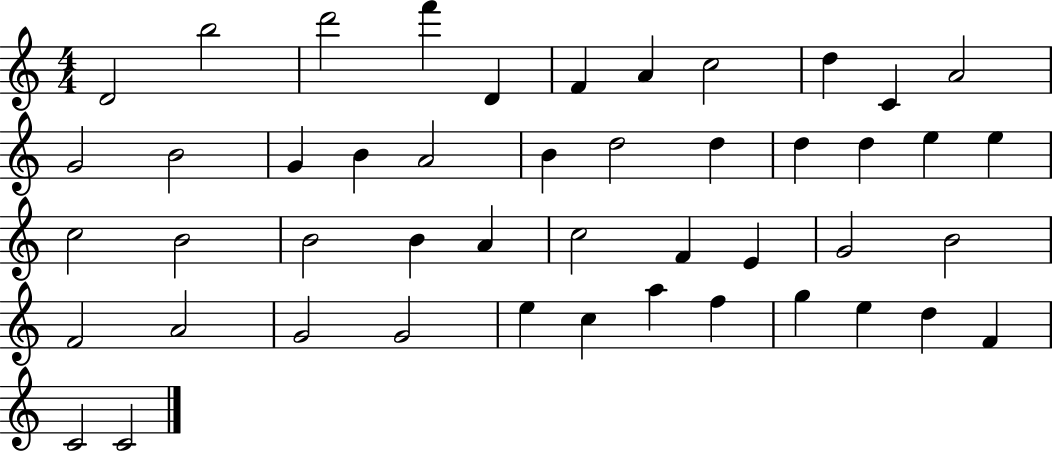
D4/h B5/h D6/h F6/q D4/q F4/q A4/q C5/h D5/q C4/q A4/h G4/h B4/h G4/q B4/q A4/h B4/q D5/h D5/q D5/q D5/q E5/q E5/q C5/h B4/h B4/h B4/q A4/q C5/h F4/q E4/q G4/h B4/h F4/h A4/h G4/h G4/h E5/q C5/q A5/q F5/q G5/q E5/q D5/q F4/q C4/h C4/h